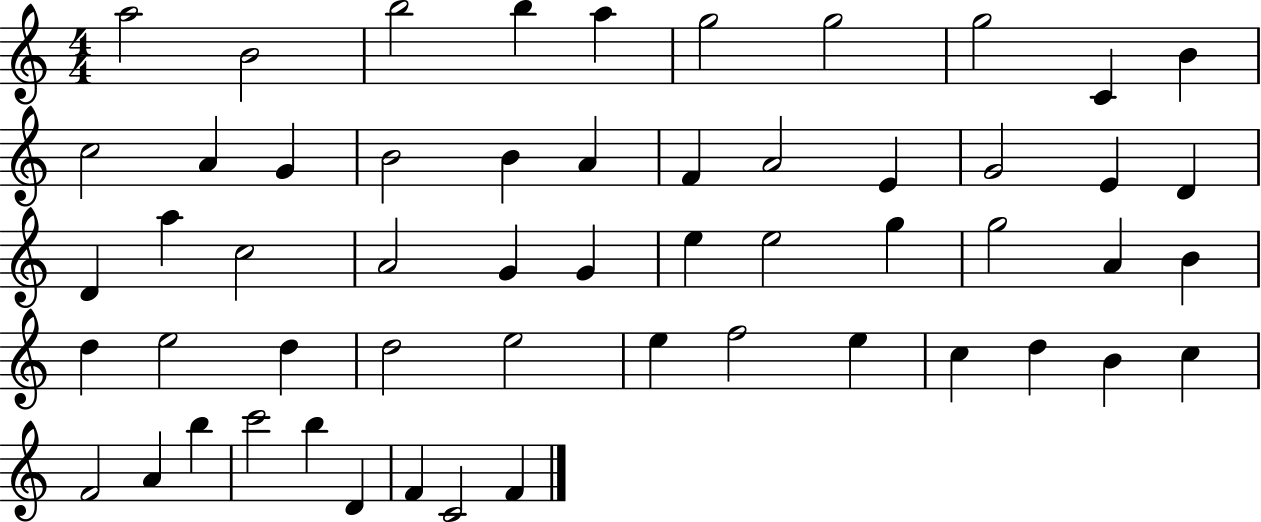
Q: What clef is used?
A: treble